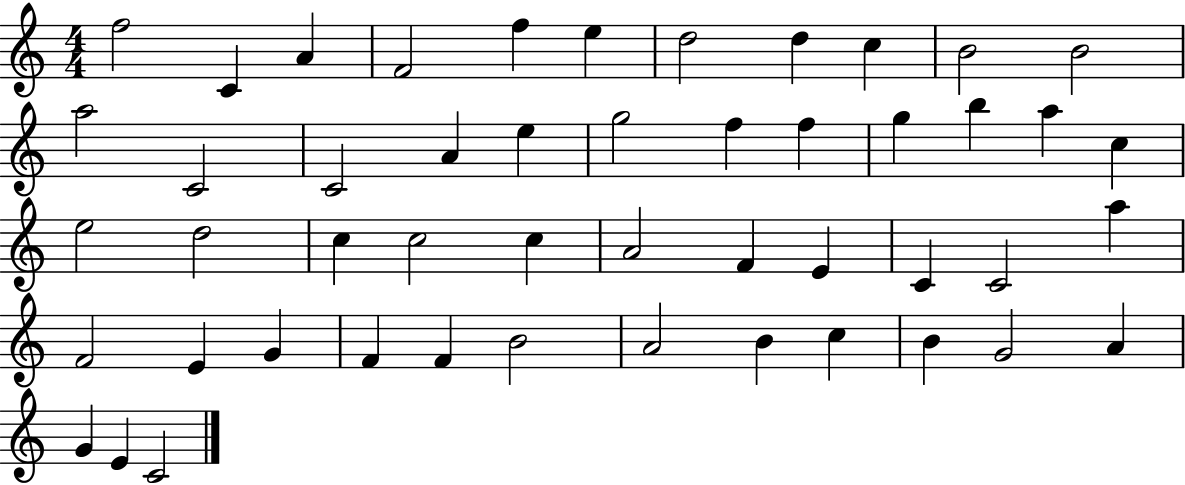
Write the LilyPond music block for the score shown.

{
  \clef treble
  \numericTimeSignature
  \time 4/4
  \key c \major
  f''2 c'4 a'4 | f'2 f''4 e''4 | d''2 d''4 c''4 | b'2 b'2 | \break a''2 c'2 | c'2 a'4 e''4 | g''2 f''4 f''4 | g''4 b''4 a''4 c''4 | \break e''2 d''2 | c''4 c''2 c''4 | a'2 f'4 e'4 | c'4 c'2 a''4 | \break f'2 e'4 g'4 | f'4 f'4 b'2 | a'2 b'4 c''4 | b'4 g'2 a'4 | \break g'4 e'4 c'2 | \bar "|."
}